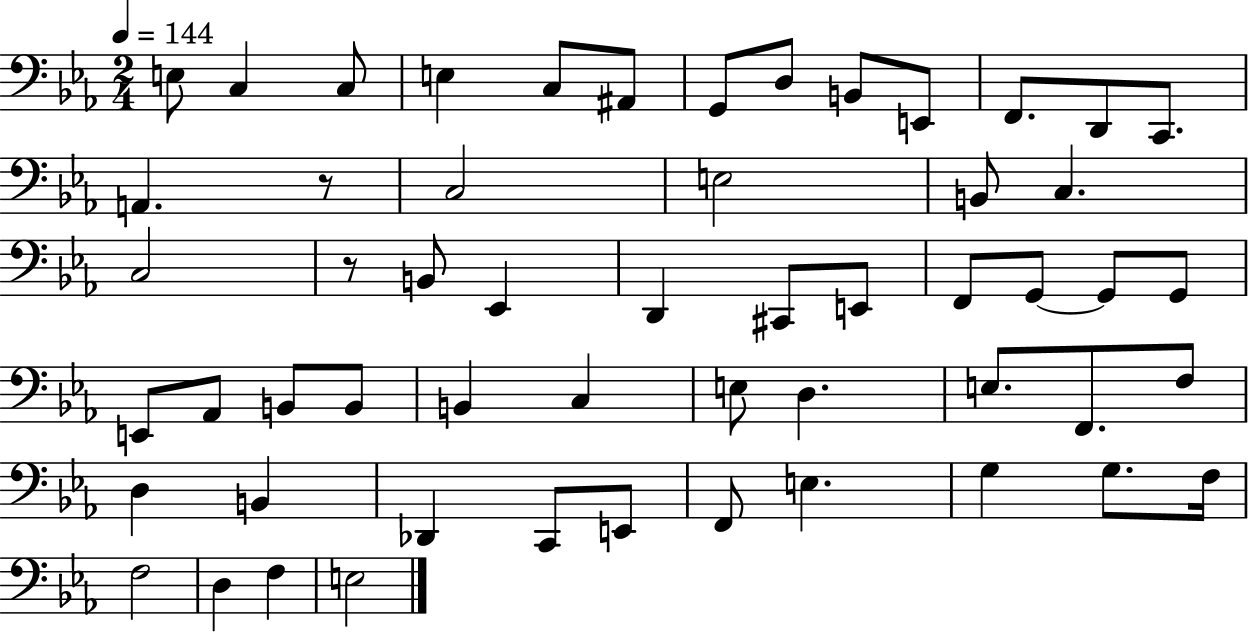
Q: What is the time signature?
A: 2/4